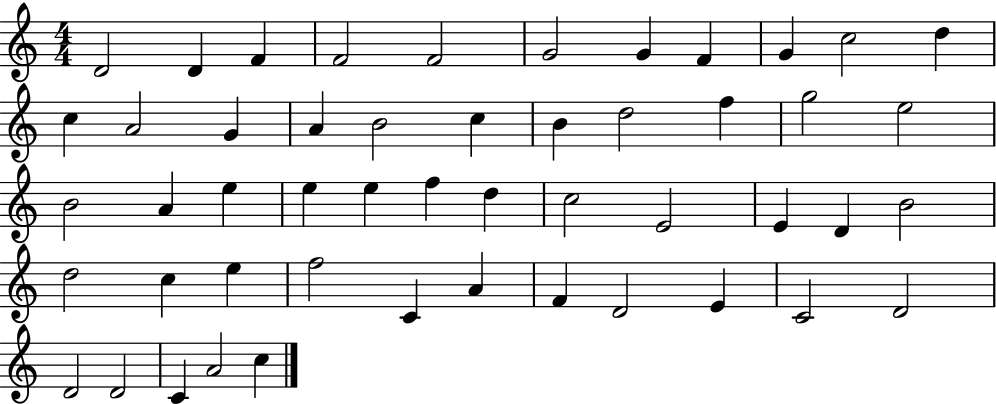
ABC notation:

X:1
T:
M:4/4
L:1/8
K:C
D4 D2 F2 | F4 F4 | G4 G2 F2 | G2 c4 d2 |
c2 A4 G2 | A2 B4 c2 | B2 d4 f2 | g4 e4 |
B4 A2 e2 | e2 e2 f2 d2 | c4 E4 | E2 D2 B4 |
d4 c2 e2 | f4 C2 A2 | F2 D4 E2 | C4 D4 |
D4 D4 | C2 A4 c2 |]